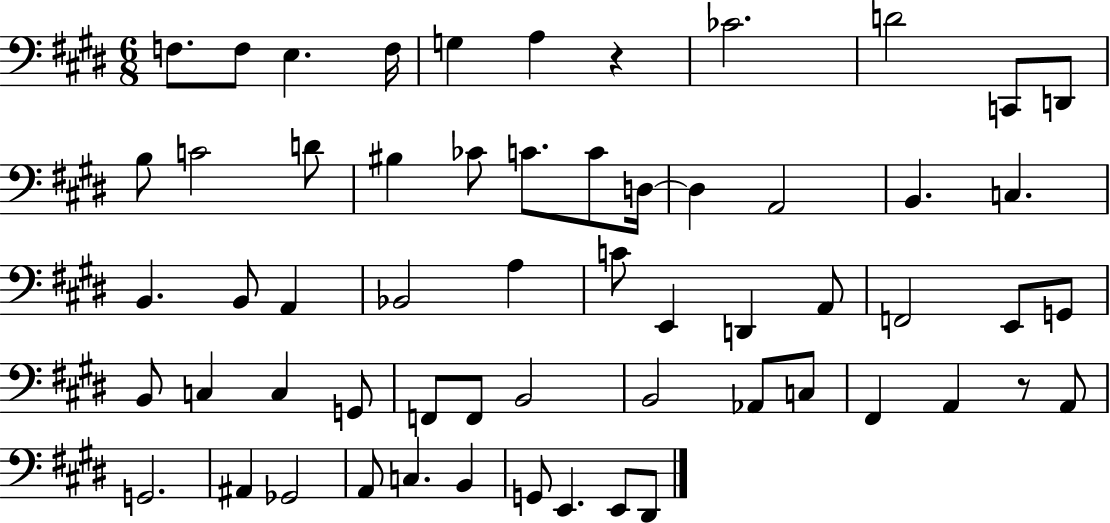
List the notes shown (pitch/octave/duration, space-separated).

F3/e. F3/e E3/q. F3/s G3/q A3/q R/q Cb4/h. D4/h C2/e D2/e B3/e C4/h D4/e B#3/q Cb4/e C4/e. C4/e D3/s D3/q A2/h B2/q. C3/q. B2/q. B2/e A2/q Bb2/h A3/q C4/e E2/q D2/q A2/e F2/h E2/e G2/e B2/e C3/q C3/q G2/e F2/e F2/e B2/h B2/h Ab2/e C3/e F#2/q A2/q R/e A2/e G2/h. A#2/q Gb2/h A2/e C3/q. B2/q G2/e E2/q. E2/e D#2/e